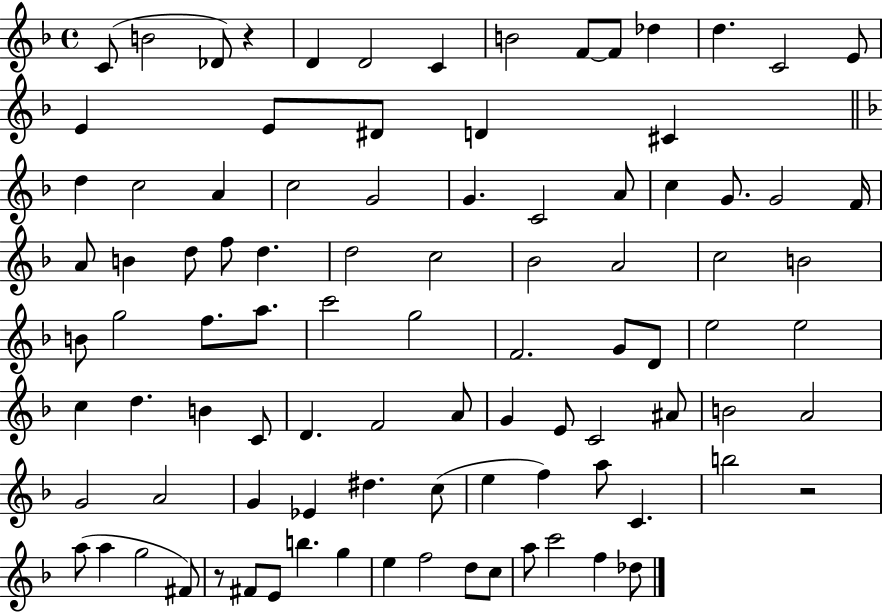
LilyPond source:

{
  \clef treble
  \time 4/4
  \defaultTimeSignature
  \key f \major
  c'8( b'2 des'8) r4 | d'4 d'2 c'4 | b'2 f'8~ f'8 des''4 | d''4. c'2 e'8 | \break e'4 e'8 dis'8 d'4 cis'4 | \bar "||" \break \key f \major d''4 c''2 a'4 | c''2 g'2 | g'4. c'2 a'8 | c''4 g'8. g'2 f'16 | \break a'8 b'4 d''8 f''8 d''4. | d''2 c''2 | bes'2 a'2 | c''2 b'2 | \break b'8 g''2 f''8. a''8. | c'''2 g''2 | f'2. g'8 d'8 | e''2 e''2 | \break c''4 d''4. b'4 c'8 | d'4. f'2 a'8 | g'4 e'8 c'2 ais'8 | b'2 a'2 | \break g'2 a'2 | g'4 ees'4 dis''4. c''8( | e''4 f''4) a''8 c'4. | b''2 r2 | \break a''8( a''4 g''2 fis'8) | r8 fis'8 e'8 b''4. g''4 | e''4 f''2 d''8 c''8 | a''8 c'''2 f''4 des''8 | \break \bar "|."
}